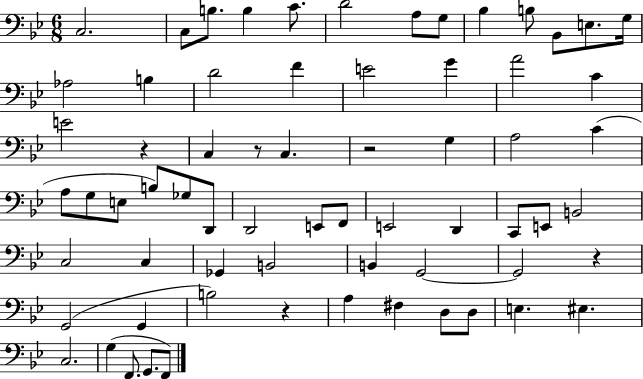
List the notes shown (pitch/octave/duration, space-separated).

C3/h. C3/e B3/e. B3/q C4/e. D4/h A3/e G3/e Bb3/q B3/e Bb2/e E3/e. G3/s Ab3/h B3/q D4/h F4/q E4/h G4/q A4/h C4/q E4/h R/q C3/q R/e C3/q. R/h G3/q A3/h C4/q A3/e G3/e E3/e B3/e Gb3/e D2/e D2/h E2/e F2/e E2/h D2/q C2/e E2/e B2/h C3/h C3/q Gb2/q B2/h B2/q G2/h G2/h R/q G2/h G2/q B3/h R/q A3/q F#3/q D3/e D3/e E3/q. E#3/q. C3/h. G3/q F2/e. G2/e. F2/e